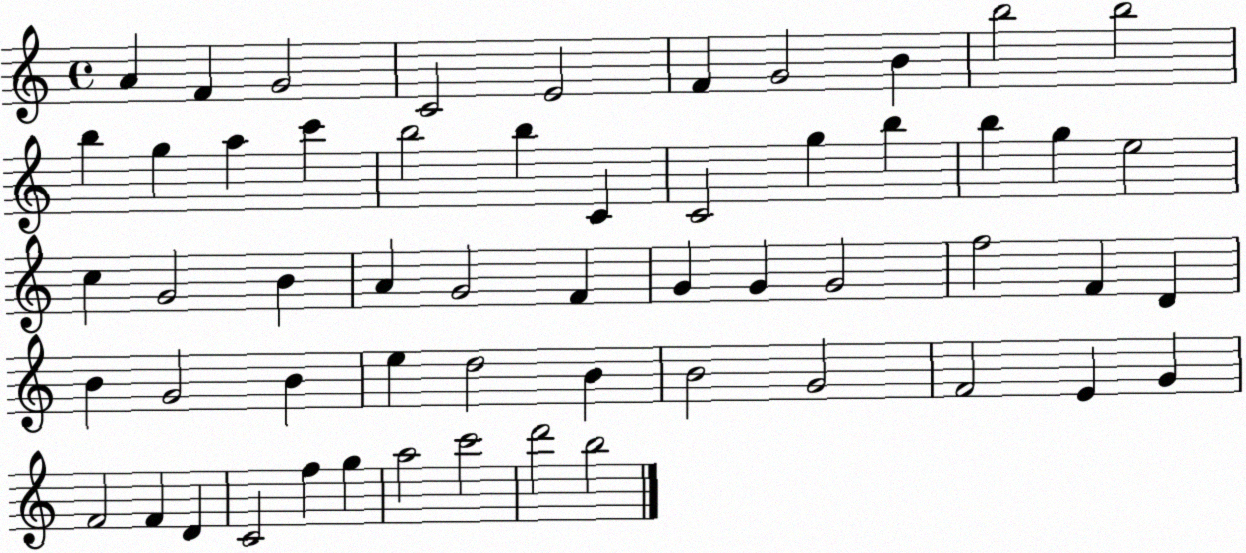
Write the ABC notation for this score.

X:1
T:
M:C
L:1/8
K:C
A2 F2 G4 | C4 E4 | F2 G4 B2 | b4 b4 |
b2 g2 a2 c'2 | b4 b2 C2 | C4 g2 b2 | b2 g2 e4 |
c2 G4 B2 | A2 G4 F2 | G2 G2 G4 | f4 F2 D2 |
B2 G4 B2 | e2 d4 B2 | B4 G4 | F4 E2 G2 |
F4 F2 D2 | C4 f2 g2 | a4 c'4 | d'4 b4 |]